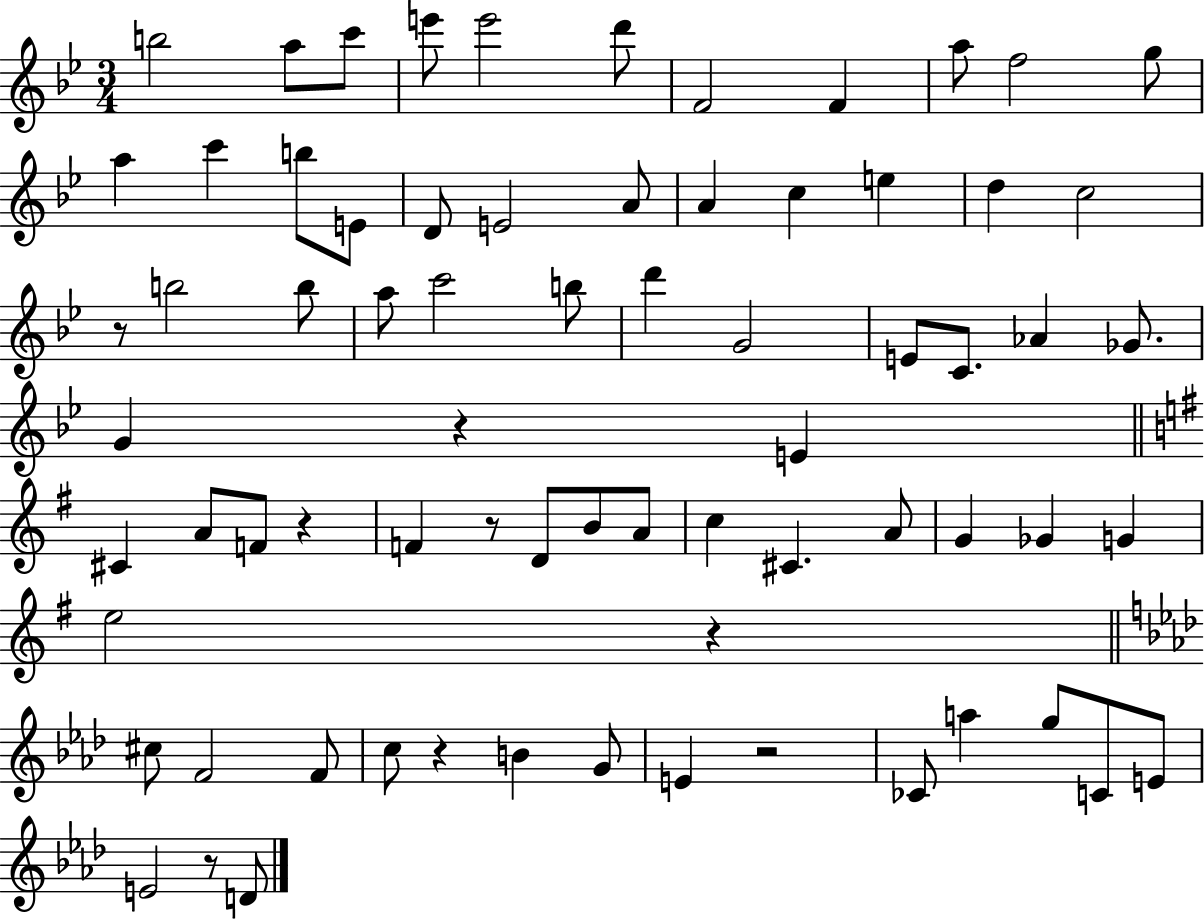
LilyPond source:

{
  \clef treble
  \numericTimeSignature
  \time 3/4
  \key bes \major
  b''2 a''8 c'''8 | e'''8 e'''2 d'''8 | f'2 f'4 | a''8 f''2 g''8 | \break a''4 c'''4 b''8 e'8 | d'8 e'2 a'8 | a'4 c''4 e''4 | d''4 c''2 | \break r8 b''2 b''8 | a''8 c'''2 b''8 | d'''4 g'2 | e'8 c'8. aes'4 ges'8. | \break g'4 r4 e'4 | \bar "||" \break \key g \major cis'4 a'8 f'8 r4 | f'4 r8 d'8 b'8 a'8 | c''4 cis'4. a'8 | g'4 ges'4 g'4 | \break e''2 r4 | \bar "||" \break \key aes \major cis''8 f'2 f'8 | c''8 r4 b'4 g'8 | e'4 r2 | ces'8 a''4 g''8 c'8 e'8 | \break e'2 r8 d'8 | \bar "|."
}